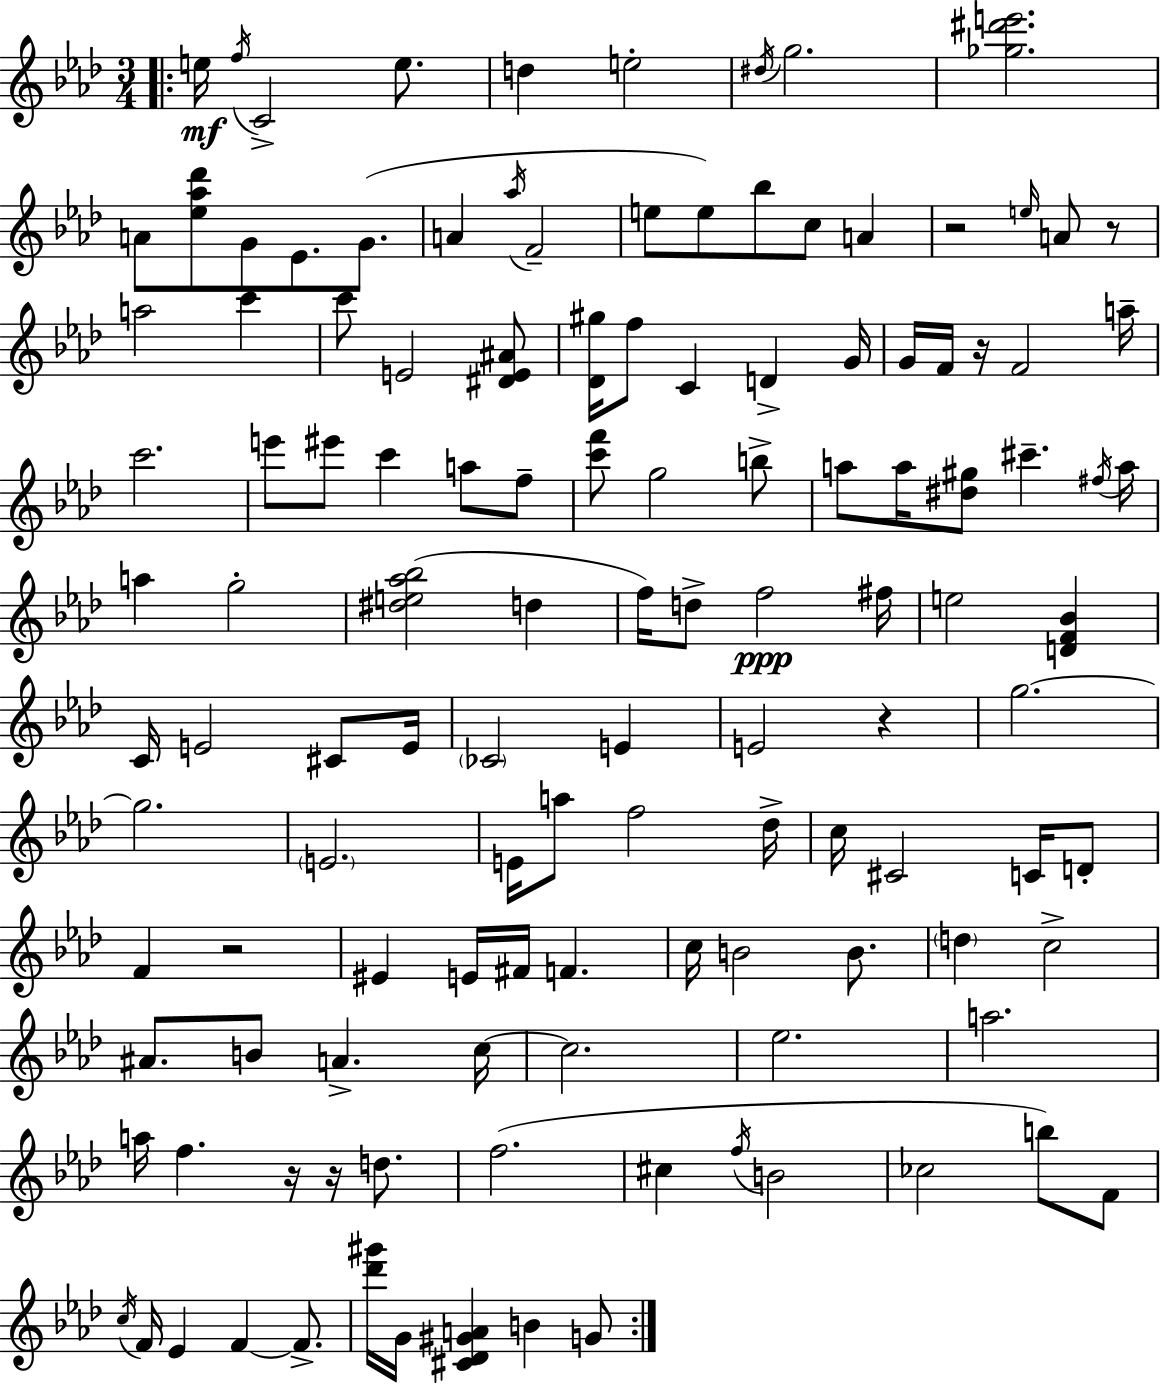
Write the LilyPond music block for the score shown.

{
  \clef treble
  \numericTimeSignature
  \time 3/4
  \key aes \major
  \repeat volta 2 { \bar ".|:" e''16\mf \acciaccatura { f''16 } c'2-> e''8. | d''4 e''2-. | \acciaccatura { dis''16 } g''2. | <ges'' dis''' e'''>2. | \break a'8 <ees'' aes'' des'''>8 g'8 ees'8. g'8.( | a'4 \acciaccatura { aes''16 } f'2-- | e''8 e''8) bes''8 c''8 a'4 | r2 \grace { e''16 } a'8 r8 | \break a''2 c'''4 | c'''8 e'2 <dis' e' ais'>8 | <des' gis''>16 f''8 c'4 d'4-> g'16 | g'16 f'16 r16 f'2 a''16-- | \break c'''2. | e'''8 eis'''8 c'''4 a''8 f''8-- | <c''' f'''>8 g''2 b''8-> | a''8 a''16 <dis'' gis''>8 cis'''4.-- \acciaccatura { fis''16 } a''16 | \break a''4 g''2-. | <dis'' e'' aes'' bes''>2( d''4 | f''16) d''8-> f''2\ppp fis''16 | e''2 <d' f' bes'>4 | \break c'16 e'2 cis'8 e'16 | \parenthesize ces'2 e'4 | e'2 r4 | g''2.~ | \break g''2. | \parenthesize e'2. | e'16 a''8 f''2 des''16-> | c''16 cis'2 c'16 d'8-. | \break f'4 r2 | eis'4 e'16 fis'16 f'4. | c''16 b'2 b'8. | \parenthesize d''4 c''2-> | \break ais'8. b'8 a'4.-> c''16~ | c''2. | ees''2. | a''2. | \break a''16 f''4. r16 r16 d''8. | f''2.( | cis''4 \acciaccatura { f''16 } b'2 | ces''2 b''8) f'8 | \break \acciaccatura { c''16 } f'16 ees'4 f'4~ f'8.-> | <des''' gis'''>16 g'16 <cis' des' gis' a'>4 b'4 g'8 | }
}